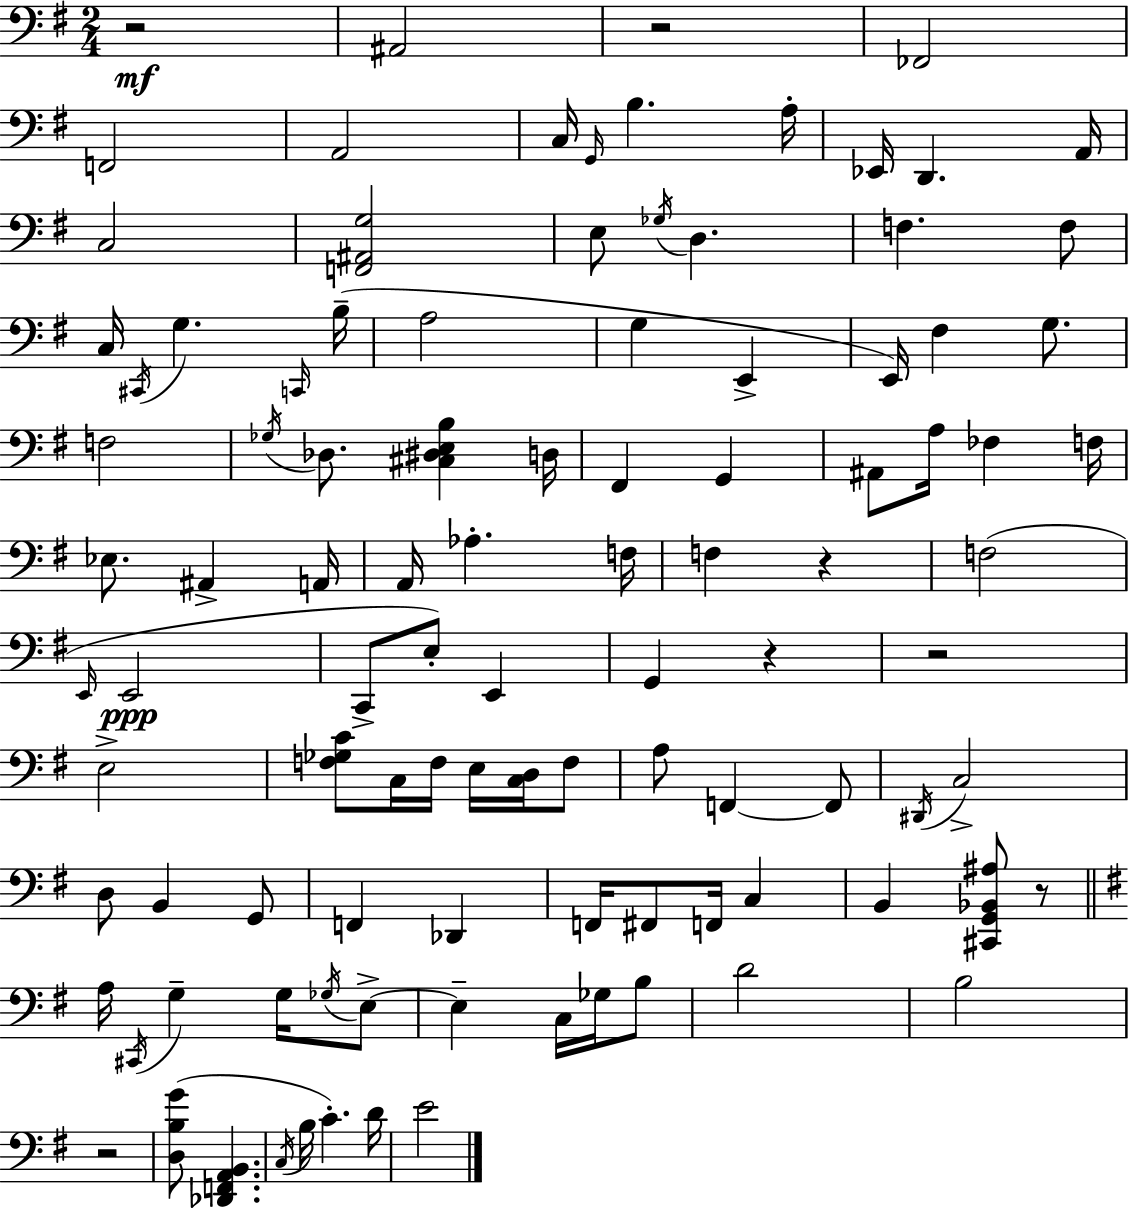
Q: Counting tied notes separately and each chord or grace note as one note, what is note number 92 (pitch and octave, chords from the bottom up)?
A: C3